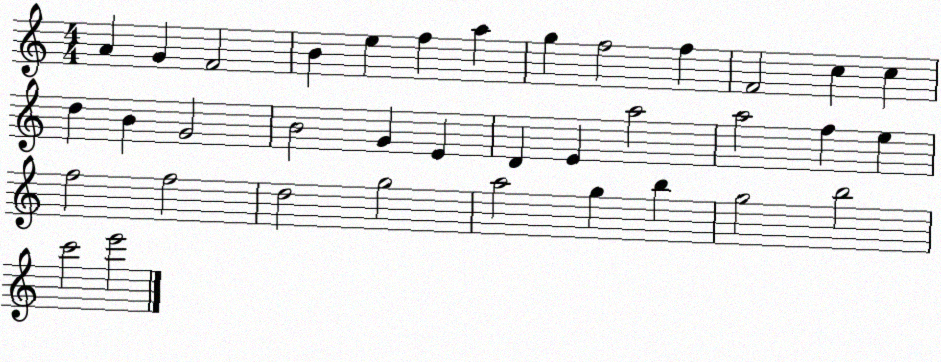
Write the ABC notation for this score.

X:1
T:
M:4/4
L:1/8
K:C
A2 G2 F4 | B2 e2 f2 a2 | g2 f4 f2 | F4 c2 c2 |
d2 B2 G4 | B4 G2 E2 | D2 E2 a4 | a4 f2 e2 |
f4 f4 | d4 g4 | a4 g2 b2 | g4 b4 |
c'4 e'4 |]